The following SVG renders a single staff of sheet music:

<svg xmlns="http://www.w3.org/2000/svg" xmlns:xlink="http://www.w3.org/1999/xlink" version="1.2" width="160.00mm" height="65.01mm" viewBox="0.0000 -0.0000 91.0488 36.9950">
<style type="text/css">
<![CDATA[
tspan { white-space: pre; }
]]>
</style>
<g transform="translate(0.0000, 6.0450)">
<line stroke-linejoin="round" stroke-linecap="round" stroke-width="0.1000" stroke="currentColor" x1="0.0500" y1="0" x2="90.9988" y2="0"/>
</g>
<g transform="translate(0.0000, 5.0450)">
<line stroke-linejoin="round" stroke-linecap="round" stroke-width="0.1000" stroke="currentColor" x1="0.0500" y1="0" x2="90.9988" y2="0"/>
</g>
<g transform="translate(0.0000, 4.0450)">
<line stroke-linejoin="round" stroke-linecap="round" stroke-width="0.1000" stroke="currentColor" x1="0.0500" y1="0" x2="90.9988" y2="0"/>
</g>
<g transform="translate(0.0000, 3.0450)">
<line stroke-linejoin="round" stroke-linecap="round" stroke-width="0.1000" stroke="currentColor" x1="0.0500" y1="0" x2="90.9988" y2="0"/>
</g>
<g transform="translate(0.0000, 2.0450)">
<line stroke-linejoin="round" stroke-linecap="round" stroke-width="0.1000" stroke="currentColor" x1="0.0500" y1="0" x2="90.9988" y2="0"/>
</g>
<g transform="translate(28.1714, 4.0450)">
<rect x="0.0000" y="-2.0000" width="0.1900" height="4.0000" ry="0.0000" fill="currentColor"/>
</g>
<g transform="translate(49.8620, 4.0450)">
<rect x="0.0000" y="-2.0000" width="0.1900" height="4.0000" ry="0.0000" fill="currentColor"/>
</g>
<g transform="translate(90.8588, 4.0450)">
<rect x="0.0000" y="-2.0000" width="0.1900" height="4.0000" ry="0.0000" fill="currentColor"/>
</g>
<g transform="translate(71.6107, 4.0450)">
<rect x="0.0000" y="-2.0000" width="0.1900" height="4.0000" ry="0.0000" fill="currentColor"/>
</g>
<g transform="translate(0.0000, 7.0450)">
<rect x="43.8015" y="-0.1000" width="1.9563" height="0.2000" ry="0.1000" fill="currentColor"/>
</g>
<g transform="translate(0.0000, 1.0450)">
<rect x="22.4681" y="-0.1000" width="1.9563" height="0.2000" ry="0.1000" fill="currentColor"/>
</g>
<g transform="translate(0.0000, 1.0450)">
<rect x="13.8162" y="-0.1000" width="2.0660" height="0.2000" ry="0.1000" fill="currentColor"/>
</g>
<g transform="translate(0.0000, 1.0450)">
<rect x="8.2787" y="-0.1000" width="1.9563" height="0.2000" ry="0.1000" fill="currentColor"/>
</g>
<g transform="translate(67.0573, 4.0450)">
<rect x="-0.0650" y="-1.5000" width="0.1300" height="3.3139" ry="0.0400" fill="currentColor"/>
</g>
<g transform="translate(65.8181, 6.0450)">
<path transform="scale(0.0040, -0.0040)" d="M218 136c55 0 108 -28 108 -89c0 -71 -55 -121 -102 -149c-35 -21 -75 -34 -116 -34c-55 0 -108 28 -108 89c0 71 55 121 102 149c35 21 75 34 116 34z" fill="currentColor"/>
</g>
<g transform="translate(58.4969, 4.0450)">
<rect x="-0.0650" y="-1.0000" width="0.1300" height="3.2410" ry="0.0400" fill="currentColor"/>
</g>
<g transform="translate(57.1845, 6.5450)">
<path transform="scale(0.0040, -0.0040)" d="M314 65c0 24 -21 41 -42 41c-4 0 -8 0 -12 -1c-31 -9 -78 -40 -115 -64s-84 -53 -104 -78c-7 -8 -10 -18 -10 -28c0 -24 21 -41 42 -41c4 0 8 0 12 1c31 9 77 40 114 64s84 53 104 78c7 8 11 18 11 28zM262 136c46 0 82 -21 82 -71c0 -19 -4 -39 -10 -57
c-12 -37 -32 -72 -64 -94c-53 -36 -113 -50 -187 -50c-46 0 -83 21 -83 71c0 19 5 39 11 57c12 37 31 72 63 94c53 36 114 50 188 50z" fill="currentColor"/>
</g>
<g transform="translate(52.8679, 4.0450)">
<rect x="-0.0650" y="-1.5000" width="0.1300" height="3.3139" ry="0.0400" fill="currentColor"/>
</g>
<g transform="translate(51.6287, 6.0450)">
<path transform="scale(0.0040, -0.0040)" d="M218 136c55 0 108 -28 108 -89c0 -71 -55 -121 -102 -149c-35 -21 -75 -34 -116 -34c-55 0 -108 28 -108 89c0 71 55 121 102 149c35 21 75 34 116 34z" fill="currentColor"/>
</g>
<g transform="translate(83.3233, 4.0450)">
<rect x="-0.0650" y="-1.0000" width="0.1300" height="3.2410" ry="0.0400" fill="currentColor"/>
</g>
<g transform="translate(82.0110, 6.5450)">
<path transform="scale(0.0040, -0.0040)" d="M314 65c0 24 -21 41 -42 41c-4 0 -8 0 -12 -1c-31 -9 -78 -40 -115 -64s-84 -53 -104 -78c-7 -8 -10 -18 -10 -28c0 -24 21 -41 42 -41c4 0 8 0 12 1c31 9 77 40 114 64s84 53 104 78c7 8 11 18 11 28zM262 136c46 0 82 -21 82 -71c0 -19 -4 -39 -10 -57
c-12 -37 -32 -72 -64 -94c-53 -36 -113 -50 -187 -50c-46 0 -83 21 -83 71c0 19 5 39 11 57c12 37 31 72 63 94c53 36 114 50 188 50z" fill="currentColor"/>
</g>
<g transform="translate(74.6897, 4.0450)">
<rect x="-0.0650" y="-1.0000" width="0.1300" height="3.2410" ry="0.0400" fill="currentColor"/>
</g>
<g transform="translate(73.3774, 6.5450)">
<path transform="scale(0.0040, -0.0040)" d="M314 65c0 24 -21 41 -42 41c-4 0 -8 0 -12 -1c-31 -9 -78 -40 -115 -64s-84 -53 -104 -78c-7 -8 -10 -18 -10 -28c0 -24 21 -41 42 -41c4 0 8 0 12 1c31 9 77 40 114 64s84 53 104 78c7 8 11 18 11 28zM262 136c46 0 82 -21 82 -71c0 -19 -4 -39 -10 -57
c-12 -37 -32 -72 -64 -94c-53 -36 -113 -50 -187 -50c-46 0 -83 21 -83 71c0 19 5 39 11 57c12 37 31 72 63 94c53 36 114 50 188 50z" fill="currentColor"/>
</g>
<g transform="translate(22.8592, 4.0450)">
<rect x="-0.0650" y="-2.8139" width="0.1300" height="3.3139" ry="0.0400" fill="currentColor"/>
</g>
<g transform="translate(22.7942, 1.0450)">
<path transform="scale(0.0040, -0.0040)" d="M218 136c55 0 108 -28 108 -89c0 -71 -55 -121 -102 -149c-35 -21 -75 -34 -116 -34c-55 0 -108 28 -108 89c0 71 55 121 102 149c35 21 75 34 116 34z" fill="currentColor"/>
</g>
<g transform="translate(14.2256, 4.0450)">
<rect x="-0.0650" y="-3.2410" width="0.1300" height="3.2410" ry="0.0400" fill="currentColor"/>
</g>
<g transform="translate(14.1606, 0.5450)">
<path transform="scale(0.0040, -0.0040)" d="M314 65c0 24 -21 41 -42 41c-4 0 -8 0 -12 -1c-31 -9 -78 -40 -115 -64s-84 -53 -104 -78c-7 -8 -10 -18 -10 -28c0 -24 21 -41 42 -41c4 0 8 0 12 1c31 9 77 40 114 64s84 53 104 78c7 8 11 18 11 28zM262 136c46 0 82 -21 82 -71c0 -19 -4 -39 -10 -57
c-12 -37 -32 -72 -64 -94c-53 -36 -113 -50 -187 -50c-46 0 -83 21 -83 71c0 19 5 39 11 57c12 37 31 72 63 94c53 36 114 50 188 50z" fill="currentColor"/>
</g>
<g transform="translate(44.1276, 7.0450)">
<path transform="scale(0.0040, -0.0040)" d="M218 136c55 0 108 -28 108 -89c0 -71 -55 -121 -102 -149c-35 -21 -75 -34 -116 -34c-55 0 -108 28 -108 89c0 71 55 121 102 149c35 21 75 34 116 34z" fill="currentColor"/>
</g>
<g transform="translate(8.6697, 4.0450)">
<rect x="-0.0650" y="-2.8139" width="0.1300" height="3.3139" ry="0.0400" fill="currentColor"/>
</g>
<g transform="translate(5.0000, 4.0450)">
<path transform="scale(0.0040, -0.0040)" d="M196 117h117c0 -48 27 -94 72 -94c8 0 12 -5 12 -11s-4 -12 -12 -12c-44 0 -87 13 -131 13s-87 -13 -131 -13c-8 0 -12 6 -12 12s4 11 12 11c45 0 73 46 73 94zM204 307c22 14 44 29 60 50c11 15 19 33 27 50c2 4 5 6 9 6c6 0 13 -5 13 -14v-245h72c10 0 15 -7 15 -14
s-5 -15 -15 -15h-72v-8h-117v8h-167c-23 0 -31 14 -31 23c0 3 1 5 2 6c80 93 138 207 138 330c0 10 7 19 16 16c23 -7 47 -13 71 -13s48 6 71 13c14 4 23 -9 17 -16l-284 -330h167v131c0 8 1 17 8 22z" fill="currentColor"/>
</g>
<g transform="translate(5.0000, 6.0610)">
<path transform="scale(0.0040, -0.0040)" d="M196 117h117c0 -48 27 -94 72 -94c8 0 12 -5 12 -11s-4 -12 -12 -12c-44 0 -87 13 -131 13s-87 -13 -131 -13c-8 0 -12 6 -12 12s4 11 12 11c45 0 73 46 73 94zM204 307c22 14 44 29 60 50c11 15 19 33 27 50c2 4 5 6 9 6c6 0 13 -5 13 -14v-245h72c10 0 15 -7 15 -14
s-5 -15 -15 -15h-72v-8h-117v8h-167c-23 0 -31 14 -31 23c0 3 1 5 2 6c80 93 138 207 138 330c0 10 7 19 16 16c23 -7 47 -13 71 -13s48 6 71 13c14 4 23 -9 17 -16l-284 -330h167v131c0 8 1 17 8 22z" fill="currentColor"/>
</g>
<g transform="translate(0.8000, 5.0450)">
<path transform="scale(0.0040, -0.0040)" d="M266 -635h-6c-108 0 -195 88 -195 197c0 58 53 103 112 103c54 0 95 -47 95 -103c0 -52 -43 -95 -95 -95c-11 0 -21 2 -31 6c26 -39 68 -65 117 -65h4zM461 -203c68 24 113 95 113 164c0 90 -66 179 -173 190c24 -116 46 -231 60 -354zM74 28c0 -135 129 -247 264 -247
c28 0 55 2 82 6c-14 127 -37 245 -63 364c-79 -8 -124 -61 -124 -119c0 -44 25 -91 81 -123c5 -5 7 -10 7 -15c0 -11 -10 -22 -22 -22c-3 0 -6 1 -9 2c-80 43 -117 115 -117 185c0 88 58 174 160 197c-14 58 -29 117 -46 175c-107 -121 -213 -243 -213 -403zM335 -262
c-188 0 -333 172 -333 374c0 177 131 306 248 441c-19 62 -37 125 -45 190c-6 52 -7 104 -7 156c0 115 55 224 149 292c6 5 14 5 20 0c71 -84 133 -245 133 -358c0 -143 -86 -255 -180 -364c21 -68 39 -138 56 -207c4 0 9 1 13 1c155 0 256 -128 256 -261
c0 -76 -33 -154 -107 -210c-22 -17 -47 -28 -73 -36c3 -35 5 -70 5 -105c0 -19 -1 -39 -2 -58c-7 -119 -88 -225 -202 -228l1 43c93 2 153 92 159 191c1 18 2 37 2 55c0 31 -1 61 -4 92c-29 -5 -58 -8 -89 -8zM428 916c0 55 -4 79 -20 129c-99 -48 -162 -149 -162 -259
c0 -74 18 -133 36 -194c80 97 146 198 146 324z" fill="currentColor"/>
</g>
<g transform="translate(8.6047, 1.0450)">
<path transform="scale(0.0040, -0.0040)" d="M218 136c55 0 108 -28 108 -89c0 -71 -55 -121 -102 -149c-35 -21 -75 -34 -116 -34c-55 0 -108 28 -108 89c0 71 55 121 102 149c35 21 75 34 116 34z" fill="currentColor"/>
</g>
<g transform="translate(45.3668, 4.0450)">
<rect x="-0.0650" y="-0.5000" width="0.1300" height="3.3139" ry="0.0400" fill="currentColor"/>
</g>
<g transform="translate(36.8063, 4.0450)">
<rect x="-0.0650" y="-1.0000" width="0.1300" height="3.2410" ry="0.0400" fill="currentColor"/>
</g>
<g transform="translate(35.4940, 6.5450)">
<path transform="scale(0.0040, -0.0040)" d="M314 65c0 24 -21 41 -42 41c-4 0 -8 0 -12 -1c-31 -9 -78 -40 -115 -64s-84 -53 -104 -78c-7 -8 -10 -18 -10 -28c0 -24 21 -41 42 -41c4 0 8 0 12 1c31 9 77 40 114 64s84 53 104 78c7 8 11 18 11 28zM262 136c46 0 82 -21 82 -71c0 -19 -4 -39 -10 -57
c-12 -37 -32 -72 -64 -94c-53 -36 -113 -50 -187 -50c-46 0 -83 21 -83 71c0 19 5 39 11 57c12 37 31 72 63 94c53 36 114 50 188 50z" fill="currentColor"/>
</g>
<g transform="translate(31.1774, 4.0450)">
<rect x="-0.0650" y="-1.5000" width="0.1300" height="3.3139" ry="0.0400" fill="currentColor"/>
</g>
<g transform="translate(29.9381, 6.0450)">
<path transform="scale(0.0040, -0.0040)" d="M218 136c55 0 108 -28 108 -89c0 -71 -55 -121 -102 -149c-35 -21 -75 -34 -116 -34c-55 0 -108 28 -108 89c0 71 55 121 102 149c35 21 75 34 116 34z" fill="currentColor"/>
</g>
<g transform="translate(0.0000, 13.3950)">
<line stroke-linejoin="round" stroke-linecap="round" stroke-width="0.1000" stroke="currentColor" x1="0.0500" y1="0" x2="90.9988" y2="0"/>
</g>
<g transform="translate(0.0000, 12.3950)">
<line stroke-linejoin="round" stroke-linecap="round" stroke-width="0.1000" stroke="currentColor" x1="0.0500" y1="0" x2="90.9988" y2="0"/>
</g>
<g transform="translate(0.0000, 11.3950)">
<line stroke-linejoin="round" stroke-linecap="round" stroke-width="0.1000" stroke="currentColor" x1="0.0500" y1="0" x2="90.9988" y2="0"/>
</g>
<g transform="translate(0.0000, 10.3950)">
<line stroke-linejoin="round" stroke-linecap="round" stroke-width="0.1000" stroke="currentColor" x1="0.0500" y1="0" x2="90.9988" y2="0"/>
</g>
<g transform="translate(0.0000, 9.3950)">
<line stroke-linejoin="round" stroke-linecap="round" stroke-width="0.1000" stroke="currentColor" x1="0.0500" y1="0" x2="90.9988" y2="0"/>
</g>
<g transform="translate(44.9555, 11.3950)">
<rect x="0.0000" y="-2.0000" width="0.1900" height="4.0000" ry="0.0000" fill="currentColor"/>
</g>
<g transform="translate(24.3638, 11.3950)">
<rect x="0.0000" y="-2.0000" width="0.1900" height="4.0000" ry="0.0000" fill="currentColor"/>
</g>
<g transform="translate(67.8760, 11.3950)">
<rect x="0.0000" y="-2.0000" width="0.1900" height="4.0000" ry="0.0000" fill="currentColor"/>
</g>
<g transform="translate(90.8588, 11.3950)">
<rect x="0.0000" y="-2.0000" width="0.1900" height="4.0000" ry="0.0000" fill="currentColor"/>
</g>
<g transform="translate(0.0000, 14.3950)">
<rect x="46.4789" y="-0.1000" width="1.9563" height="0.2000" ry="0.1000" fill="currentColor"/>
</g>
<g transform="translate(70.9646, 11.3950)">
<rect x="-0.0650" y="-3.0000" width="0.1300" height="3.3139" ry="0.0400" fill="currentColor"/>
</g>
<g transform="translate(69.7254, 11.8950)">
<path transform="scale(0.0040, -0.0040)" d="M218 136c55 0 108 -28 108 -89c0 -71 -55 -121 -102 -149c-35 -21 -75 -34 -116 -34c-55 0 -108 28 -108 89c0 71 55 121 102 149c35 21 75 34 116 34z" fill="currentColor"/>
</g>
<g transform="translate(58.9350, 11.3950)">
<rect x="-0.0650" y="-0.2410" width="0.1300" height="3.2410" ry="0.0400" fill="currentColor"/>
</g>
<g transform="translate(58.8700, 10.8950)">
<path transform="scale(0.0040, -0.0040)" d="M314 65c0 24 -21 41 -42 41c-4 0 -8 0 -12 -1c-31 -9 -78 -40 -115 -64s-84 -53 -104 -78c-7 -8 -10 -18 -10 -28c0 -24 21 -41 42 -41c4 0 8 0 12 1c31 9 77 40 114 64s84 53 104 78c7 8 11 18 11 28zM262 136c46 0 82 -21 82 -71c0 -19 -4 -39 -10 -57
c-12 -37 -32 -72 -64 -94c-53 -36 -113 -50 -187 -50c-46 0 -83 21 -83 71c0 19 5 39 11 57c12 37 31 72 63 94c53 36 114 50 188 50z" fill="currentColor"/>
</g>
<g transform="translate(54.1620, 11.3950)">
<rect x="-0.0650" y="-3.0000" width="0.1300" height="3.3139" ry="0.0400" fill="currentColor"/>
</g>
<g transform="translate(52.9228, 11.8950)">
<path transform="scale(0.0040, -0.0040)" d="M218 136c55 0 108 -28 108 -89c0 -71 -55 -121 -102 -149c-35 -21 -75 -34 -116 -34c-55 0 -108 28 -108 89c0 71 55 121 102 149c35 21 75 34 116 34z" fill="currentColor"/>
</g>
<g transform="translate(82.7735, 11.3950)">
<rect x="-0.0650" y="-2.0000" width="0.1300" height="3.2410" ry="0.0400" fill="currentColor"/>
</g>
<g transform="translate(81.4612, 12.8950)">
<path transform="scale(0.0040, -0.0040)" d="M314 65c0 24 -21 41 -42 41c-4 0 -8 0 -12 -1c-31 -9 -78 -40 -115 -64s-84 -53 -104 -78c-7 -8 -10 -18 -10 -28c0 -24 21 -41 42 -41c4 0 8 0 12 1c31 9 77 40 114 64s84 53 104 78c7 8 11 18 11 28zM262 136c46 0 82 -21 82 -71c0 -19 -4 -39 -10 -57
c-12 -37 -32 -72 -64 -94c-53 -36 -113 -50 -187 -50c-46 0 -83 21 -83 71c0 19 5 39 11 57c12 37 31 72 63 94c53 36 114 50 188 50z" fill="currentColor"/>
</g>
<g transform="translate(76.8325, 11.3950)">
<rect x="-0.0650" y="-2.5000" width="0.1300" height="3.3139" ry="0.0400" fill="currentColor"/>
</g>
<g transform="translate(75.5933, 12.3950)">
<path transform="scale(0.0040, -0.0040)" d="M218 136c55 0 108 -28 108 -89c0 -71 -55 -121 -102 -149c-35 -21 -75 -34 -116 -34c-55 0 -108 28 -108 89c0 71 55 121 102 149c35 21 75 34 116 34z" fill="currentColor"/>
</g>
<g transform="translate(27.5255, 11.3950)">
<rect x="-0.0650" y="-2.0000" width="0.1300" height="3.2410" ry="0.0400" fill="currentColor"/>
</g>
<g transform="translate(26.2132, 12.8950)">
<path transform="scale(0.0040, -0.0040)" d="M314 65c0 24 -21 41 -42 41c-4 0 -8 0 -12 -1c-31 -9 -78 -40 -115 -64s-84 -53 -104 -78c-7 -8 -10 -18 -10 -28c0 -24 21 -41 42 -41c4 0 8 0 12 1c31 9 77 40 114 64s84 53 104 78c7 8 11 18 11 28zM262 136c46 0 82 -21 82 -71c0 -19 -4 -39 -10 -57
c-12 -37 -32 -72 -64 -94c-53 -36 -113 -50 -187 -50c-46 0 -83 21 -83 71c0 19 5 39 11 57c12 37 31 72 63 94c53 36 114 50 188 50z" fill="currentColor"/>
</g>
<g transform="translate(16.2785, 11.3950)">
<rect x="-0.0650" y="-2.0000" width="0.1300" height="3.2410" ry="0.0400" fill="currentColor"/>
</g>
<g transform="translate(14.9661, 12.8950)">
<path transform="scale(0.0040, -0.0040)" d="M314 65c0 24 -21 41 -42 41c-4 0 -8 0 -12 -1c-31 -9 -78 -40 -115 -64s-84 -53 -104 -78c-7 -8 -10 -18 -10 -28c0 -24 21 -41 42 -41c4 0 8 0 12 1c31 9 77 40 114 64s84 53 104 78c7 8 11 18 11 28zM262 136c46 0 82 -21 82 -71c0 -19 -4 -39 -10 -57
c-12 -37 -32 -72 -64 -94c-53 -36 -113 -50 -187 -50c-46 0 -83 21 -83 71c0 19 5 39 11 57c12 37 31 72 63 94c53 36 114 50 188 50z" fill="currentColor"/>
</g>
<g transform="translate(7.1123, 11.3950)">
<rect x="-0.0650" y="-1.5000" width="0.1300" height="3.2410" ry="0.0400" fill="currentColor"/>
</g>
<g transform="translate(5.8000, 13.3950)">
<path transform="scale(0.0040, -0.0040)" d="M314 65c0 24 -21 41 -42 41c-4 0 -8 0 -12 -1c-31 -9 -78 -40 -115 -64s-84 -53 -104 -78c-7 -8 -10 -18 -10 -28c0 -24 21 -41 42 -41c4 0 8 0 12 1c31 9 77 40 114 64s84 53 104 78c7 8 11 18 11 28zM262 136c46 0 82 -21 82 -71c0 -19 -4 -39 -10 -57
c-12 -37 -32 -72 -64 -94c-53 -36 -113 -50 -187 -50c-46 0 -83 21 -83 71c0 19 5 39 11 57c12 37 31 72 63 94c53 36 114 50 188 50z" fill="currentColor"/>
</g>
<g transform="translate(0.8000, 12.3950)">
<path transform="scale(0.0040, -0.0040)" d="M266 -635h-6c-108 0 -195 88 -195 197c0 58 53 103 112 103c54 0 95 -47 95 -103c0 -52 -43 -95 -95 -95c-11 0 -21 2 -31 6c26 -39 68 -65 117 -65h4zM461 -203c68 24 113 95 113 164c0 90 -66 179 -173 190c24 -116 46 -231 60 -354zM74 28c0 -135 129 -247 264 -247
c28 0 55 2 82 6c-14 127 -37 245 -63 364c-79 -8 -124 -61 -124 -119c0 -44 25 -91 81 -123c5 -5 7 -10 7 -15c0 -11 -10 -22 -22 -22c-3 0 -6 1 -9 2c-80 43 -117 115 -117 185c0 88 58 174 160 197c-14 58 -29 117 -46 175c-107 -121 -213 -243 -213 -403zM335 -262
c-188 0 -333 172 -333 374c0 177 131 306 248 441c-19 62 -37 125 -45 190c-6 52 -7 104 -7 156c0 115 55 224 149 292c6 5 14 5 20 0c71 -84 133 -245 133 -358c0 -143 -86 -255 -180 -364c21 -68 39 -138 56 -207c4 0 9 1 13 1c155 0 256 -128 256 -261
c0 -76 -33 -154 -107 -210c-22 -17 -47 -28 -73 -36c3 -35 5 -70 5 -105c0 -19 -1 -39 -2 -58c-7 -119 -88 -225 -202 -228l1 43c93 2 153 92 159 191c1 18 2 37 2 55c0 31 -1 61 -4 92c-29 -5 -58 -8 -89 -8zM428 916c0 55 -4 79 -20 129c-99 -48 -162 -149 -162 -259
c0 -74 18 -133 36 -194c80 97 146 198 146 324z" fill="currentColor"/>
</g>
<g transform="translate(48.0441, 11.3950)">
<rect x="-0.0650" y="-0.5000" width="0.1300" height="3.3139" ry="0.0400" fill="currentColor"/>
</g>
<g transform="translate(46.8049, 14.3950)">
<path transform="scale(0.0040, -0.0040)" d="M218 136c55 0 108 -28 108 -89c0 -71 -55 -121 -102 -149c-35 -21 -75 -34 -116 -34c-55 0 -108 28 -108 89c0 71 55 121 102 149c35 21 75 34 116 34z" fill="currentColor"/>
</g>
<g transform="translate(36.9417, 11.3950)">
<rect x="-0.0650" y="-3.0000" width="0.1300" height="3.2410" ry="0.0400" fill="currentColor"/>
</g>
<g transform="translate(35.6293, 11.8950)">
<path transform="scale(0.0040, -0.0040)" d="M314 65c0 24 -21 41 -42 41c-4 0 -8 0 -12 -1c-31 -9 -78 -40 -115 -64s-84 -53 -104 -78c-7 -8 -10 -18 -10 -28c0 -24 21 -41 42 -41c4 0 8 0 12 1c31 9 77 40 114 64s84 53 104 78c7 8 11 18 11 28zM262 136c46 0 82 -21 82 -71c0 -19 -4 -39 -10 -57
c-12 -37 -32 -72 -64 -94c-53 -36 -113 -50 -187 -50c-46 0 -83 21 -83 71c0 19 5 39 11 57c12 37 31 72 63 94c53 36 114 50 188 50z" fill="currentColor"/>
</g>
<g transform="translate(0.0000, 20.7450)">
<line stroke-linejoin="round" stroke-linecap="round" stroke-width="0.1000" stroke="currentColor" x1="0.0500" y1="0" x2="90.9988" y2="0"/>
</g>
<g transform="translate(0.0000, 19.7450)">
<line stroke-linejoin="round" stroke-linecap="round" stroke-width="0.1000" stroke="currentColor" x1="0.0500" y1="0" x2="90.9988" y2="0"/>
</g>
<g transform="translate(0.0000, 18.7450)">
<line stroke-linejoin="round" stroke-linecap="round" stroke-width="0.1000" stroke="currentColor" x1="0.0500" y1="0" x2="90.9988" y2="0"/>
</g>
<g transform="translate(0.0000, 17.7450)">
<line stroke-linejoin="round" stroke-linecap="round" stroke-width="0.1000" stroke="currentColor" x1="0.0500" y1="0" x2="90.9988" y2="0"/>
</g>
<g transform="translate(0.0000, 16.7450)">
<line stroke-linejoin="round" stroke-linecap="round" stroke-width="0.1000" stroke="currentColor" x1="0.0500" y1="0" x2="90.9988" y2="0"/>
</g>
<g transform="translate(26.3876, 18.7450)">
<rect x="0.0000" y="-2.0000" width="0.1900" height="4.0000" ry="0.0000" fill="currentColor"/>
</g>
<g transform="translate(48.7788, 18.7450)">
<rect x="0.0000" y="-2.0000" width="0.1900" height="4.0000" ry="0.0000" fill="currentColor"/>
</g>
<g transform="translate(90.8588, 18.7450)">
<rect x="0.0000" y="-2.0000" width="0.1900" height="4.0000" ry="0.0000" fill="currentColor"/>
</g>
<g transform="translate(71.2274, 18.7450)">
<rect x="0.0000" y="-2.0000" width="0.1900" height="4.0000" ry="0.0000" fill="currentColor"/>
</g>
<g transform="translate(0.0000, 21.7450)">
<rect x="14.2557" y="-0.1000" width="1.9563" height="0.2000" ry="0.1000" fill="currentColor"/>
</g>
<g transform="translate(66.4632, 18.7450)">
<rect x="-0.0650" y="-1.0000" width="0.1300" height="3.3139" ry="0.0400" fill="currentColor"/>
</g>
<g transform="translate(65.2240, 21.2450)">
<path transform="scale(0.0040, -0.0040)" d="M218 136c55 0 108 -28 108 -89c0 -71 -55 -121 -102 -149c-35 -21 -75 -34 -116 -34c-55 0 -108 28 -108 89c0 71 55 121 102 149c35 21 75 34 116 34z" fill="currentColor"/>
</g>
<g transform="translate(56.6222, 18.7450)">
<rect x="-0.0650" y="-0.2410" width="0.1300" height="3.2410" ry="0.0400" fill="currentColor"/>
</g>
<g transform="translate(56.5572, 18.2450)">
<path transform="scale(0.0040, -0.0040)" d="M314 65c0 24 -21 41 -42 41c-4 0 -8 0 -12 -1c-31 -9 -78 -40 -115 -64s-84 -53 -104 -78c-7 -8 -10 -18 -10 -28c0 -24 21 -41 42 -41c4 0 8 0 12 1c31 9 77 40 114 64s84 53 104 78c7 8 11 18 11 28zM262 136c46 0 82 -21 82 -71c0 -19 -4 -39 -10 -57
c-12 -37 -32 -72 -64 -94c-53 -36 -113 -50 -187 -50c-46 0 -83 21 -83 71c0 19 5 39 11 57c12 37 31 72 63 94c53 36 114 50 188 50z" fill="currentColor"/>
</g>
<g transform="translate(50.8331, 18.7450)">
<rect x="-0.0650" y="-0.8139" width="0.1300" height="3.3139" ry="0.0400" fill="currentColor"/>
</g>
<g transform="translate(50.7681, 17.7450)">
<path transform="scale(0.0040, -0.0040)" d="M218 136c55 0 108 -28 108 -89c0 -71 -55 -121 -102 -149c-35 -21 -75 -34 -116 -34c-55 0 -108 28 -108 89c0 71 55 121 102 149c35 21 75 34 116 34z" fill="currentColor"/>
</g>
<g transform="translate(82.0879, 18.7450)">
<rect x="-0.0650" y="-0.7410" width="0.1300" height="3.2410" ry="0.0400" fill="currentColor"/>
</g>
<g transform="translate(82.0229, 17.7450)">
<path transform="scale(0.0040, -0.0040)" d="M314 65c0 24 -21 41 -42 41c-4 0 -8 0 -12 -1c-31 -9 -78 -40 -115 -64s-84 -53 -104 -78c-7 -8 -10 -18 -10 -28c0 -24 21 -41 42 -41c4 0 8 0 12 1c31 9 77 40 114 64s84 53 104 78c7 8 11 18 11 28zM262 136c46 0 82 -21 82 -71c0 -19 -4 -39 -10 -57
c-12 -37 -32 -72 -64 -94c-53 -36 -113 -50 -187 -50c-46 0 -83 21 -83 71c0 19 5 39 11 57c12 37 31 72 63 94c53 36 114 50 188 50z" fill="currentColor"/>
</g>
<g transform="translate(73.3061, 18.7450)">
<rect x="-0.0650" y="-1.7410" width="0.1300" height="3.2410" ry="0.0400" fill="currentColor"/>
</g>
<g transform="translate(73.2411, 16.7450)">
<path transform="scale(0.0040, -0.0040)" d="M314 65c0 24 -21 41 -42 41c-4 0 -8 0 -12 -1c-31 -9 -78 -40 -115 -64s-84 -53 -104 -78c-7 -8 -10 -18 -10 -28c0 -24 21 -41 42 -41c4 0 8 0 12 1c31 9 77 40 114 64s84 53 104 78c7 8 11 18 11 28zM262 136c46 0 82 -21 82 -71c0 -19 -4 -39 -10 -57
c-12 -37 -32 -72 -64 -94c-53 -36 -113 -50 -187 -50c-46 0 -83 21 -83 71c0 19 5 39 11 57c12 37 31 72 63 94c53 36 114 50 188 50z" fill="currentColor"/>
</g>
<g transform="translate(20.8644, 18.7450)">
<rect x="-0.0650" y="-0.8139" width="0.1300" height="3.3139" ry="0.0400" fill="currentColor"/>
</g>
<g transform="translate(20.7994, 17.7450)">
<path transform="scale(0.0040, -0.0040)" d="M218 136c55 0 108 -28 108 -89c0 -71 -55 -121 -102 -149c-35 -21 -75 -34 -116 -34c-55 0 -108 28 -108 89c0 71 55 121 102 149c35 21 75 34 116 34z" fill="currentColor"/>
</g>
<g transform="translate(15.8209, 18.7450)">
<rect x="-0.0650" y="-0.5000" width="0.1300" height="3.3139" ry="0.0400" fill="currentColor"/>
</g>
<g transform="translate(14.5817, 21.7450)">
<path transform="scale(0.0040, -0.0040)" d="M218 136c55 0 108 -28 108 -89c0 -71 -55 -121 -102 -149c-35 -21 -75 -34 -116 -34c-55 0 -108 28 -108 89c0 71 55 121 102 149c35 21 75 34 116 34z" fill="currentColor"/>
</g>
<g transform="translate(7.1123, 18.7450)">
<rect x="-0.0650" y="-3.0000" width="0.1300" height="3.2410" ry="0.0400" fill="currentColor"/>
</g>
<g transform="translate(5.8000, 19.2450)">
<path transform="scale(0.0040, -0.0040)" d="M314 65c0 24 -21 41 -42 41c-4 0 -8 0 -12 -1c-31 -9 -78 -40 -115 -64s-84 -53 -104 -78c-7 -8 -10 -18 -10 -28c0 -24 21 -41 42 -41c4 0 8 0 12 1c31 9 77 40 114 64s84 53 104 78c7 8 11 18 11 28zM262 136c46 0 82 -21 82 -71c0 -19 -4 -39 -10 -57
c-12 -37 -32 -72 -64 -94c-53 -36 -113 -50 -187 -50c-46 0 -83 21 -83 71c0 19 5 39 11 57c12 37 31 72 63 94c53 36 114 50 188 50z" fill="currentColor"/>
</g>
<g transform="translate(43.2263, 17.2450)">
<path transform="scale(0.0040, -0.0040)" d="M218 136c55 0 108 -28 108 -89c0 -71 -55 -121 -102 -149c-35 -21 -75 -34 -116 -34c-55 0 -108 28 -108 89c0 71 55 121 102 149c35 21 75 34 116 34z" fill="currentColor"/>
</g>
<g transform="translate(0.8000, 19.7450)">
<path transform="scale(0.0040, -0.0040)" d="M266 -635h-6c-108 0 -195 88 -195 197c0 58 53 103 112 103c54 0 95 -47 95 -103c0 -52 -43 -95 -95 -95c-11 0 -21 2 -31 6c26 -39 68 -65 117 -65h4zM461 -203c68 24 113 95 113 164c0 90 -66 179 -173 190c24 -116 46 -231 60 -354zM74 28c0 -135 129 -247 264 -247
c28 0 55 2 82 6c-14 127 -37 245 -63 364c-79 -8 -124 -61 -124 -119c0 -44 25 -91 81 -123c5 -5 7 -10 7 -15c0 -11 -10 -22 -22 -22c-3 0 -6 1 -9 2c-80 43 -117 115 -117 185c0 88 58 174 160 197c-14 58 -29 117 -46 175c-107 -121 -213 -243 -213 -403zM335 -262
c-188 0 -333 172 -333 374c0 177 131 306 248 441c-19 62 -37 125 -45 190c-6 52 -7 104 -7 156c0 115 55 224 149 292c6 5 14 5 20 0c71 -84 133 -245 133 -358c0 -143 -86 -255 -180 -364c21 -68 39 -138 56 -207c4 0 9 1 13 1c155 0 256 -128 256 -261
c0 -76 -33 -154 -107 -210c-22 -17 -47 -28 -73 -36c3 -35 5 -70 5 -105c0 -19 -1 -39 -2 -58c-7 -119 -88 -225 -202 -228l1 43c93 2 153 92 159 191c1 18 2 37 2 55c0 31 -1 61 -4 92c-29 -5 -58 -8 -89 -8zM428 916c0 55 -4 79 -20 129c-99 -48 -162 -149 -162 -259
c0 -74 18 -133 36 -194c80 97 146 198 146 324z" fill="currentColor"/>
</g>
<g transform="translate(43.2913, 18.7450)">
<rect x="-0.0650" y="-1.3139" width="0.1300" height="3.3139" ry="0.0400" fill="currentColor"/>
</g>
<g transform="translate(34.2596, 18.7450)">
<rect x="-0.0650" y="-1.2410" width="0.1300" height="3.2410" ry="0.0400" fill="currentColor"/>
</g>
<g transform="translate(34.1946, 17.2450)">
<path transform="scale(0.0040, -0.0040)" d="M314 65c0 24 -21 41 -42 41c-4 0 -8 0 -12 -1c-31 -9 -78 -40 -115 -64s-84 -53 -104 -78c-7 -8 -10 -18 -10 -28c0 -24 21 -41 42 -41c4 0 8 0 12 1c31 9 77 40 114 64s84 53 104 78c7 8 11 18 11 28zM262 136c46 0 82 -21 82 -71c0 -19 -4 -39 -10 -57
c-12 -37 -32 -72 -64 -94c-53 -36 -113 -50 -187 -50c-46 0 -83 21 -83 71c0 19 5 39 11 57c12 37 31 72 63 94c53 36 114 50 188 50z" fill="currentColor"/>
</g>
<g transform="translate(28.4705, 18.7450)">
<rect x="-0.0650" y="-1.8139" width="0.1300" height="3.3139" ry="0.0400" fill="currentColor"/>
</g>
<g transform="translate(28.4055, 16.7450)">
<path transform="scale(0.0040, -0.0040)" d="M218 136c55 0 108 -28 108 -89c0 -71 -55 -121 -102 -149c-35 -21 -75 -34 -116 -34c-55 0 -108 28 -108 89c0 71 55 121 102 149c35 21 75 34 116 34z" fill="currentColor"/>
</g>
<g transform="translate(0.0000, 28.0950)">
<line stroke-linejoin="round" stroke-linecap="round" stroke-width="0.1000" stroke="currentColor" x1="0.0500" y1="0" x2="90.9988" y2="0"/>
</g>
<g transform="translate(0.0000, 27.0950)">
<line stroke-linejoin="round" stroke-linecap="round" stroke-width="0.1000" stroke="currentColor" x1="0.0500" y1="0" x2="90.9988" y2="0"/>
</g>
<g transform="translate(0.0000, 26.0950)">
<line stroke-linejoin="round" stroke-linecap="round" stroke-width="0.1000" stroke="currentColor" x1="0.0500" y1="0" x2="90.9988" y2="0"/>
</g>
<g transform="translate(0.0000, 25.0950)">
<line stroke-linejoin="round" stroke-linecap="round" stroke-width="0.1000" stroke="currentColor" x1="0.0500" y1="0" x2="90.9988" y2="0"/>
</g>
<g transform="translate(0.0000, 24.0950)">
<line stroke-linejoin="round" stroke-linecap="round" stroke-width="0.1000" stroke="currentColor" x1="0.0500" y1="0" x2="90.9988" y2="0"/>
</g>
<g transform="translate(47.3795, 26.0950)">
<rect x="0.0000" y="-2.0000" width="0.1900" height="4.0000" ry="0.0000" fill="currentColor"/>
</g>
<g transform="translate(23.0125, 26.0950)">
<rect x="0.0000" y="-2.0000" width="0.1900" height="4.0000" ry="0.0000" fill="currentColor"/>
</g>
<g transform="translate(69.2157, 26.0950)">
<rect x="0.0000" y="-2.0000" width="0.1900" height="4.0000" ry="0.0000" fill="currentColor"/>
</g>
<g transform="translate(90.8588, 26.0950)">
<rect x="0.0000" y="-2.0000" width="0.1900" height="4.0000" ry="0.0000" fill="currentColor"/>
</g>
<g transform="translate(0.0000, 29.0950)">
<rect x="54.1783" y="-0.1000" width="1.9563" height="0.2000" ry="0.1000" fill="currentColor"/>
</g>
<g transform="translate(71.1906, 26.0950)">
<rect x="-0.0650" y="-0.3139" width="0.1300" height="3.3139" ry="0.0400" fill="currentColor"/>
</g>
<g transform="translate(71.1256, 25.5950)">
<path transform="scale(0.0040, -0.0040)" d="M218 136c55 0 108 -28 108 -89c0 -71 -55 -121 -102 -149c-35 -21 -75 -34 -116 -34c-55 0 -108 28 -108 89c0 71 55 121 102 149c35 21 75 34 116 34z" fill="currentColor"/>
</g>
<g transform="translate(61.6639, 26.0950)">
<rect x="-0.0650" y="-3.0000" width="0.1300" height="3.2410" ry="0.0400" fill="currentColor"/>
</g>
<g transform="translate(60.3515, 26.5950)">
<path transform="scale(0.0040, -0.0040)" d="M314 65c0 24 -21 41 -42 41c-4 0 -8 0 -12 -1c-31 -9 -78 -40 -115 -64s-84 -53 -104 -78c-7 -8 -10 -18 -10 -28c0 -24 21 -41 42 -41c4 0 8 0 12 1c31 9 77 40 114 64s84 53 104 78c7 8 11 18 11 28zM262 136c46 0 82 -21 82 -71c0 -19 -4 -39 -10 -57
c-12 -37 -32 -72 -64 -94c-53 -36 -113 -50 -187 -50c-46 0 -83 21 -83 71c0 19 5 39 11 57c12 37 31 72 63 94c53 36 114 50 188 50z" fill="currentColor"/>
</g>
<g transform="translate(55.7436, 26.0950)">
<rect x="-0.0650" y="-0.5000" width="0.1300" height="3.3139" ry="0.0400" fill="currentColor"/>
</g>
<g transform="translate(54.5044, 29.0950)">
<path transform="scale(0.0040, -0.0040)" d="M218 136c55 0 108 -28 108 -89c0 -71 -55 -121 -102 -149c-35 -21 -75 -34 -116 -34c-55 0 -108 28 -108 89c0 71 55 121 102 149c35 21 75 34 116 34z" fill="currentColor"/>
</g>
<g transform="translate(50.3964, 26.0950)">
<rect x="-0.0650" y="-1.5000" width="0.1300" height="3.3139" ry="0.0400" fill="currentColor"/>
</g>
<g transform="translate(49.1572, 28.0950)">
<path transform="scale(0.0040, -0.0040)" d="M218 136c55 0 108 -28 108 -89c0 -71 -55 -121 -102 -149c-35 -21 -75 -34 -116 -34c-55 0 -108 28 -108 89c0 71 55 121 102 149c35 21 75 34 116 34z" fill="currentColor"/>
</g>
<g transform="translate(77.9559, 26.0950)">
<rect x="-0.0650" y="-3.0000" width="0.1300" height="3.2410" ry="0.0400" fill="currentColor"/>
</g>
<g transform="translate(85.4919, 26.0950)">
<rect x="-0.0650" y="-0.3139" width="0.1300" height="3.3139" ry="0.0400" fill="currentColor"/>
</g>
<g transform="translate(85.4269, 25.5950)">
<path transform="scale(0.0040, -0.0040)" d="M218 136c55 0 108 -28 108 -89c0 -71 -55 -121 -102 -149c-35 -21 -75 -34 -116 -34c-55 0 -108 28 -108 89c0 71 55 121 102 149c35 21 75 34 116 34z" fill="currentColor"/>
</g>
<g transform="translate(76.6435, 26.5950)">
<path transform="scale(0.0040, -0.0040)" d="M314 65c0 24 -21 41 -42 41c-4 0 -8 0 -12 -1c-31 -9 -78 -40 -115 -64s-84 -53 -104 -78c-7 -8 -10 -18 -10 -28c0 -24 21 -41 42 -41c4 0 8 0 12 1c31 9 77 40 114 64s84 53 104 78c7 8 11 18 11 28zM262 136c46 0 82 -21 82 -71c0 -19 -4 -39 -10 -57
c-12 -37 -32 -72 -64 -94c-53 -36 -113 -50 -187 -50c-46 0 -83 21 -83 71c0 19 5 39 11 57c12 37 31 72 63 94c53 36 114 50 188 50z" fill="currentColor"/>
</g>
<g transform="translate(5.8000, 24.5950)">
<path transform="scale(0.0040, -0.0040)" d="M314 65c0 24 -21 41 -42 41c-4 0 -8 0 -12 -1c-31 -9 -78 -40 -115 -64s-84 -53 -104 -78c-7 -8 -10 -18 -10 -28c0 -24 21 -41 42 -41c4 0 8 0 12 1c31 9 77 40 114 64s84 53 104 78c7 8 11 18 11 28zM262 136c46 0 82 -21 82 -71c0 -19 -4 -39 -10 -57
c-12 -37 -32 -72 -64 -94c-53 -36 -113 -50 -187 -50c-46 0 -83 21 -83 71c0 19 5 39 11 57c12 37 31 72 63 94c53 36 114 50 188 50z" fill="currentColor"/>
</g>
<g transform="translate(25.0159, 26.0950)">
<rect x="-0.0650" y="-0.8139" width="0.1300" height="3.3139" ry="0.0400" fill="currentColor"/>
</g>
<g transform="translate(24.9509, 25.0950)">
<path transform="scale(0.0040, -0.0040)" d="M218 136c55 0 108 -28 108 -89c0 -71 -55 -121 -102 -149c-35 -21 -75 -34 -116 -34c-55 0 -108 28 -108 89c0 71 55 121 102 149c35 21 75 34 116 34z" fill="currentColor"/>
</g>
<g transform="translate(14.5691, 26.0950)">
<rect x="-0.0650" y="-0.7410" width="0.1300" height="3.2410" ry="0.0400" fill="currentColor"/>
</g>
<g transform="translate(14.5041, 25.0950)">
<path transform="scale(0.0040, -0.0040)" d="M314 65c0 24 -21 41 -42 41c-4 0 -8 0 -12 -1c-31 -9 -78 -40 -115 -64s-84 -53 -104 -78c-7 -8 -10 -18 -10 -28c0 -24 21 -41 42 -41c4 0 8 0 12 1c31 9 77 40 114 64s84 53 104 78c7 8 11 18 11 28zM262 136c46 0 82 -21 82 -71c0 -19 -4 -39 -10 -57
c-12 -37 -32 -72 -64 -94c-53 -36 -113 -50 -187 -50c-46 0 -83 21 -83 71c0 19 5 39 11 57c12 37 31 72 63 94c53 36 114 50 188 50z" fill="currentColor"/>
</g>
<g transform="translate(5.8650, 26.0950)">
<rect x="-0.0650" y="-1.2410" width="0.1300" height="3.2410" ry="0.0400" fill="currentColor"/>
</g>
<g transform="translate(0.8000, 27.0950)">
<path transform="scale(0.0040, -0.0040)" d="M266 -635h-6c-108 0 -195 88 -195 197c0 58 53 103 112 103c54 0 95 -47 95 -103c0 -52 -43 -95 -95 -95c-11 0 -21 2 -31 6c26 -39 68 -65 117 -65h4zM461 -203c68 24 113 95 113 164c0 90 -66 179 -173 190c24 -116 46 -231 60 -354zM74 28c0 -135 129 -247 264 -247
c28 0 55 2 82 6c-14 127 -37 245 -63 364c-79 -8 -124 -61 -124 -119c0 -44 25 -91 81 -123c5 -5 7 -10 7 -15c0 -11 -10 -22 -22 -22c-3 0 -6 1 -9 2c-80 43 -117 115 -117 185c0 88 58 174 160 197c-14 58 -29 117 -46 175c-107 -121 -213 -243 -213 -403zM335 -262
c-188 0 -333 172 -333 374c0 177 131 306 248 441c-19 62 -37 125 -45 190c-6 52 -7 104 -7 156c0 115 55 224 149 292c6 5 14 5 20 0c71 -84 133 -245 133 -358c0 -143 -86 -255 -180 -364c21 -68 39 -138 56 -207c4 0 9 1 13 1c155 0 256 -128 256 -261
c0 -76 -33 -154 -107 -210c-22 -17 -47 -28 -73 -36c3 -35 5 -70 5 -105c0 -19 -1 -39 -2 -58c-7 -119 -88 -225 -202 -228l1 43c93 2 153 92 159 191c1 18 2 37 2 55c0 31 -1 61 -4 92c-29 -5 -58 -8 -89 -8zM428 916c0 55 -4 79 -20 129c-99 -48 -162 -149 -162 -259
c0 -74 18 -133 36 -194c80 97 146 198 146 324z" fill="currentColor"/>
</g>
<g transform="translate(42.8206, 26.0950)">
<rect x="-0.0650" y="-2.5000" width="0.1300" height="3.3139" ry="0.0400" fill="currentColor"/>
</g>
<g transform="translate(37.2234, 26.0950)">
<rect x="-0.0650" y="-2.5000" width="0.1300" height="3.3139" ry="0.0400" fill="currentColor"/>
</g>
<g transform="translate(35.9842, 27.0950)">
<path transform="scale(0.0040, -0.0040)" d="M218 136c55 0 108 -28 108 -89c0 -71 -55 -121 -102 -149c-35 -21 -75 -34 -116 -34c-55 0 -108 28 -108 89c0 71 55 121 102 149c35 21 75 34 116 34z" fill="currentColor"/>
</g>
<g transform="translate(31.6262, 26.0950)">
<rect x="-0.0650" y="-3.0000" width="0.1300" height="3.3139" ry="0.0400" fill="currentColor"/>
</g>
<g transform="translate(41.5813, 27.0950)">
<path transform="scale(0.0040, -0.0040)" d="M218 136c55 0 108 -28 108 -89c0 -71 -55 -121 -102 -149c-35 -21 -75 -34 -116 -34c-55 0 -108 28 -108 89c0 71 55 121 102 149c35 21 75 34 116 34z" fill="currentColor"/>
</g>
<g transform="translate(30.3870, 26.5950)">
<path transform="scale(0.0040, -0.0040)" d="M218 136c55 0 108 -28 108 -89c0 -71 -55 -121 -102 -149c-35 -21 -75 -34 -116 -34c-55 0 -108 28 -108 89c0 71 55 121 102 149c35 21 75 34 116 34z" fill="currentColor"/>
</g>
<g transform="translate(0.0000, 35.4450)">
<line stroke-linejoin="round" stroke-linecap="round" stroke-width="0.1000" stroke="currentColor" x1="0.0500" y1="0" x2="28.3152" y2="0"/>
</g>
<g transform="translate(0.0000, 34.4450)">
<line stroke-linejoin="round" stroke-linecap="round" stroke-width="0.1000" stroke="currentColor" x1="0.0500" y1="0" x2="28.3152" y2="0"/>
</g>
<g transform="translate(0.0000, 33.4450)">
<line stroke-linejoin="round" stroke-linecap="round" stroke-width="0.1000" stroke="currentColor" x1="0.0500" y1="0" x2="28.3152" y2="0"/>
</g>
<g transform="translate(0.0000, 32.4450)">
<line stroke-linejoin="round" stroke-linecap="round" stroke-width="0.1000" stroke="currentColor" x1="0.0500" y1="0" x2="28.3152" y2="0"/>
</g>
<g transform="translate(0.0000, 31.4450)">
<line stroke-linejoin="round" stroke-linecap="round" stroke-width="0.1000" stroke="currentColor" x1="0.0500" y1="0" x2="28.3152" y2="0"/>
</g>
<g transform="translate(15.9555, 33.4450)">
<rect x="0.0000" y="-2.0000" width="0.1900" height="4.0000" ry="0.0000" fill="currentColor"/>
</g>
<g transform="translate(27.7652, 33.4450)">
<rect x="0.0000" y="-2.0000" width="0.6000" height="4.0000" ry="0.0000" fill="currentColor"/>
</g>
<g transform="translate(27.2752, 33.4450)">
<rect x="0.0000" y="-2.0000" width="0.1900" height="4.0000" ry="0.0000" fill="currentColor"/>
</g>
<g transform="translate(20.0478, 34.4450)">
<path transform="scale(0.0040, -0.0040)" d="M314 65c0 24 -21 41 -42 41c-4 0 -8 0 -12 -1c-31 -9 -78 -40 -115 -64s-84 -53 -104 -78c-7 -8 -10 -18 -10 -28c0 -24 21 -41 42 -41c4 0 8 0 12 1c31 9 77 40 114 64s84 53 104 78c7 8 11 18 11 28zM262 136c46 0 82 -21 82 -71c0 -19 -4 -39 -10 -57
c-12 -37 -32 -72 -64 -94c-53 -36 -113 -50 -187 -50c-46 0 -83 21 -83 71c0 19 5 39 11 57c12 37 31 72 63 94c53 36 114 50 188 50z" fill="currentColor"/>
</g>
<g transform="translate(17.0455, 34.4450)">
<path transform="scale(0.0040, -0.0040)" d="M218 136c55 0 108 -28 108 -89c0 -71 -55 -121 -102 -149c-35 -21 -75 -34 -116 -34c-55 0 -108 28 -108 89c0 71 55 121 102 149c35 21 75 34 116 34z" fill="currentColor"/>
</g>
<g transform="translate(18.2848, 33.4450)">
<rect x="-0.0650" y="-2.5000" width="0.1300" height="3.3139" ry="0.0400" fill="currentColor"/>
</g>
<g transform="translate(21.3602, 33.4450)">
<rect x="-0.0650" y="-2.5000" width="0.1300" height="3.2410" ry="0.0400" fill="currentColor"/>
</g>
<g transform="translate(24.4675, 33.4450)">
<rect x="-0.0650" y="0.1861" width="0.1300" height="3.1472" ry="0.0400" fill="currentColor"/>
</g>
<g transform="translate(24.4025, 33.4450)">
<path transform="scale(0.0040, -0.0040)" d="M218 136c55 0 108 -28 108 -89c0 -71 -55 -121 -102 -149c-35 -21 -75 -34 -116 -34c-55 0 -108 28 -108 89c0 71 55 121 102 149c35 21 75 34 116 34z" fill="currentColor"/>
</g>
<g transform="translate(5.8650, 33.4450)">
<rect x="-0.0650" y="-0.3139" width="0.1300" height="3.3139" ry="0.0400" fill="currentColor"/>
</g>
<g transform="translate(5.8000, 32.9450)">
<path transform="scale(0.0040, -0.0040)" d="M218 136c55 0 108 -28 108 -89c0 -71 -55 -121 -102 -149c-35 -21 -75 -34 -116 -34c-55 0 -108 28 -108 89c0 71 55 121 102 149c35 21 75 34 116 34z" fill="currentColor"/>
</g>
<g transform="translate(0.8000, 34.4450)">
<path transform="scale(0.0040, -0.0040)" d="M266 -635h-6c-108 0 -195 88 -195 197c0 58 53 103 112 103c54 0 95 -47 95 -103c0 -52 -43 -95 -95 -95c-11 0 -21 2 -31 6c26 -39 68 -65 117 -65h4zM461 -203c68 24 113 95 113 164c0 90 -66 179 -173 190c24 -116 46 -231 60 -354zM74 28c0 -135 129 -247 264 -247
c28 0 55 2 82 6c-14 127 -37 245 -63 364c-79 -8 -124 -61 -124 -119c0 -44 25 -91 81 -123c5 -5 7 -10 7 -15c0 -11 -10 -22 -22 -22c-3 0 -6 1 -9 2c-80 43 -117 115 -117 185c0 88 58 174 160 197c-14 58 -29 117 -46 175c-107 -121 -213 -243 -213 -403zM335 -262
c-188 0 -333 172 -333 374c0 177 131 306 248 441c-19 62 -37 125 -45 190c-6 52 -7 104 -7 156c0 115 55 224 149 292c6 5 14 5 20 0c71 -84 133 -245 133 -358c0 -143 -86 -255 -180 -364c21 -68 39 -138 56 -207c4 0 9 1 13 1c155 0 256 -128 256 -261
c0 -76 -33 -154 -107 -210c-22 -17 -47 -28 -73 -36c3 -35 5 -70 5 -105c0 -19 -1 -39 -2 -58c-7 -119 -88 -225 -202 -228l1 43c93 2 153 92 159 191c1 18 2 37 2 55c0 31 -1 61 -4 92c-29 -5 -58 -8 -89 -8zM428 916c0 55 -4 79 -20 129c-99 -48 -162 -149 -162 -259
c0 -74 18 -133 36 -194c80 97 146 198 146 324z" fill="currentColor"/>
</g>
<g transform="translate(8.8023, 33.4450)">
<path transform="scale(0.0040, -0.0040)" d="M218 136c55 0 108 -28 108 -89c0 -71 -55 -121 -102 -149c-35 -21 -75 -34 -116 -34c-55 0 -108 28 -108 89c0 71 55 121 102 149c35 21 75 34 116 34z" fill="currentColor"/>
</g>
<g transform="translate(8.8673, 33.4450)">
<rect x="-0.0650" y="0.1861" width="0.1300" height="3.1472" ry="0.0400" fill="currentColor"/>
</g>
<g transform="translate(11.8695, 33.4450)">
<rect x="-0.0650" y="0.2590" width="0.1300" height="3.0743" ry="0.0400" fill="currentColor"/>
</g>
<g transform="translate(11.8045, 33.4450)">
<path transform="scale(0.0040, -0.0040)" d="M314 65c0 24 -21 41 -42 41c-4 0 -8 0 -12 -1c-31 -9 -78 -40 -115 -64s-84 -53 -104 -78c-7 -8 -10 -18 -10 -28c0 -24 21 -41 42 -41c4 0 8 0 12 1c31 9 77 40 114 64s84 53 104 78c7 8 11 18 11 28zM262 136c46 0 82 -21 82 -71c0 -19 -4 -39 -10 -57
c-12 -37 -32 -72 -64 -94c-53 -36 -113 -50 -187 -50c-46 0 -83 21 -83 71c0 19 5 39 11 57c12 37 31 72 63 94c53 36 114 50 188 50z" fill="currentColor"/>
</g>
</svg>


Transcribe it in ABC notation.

X:1
T:
M:4/4
L:1/8
K:C
a2 b4 a2 | E2 D4 C2 | E2 D4 E2 | D4 D4 |
E4 F4 | F4 A4 | C2 A2 c4 | A2 G2 F4 |
A4 C2 d2 | f2 e4 e2 | d2 c4 D2 | f4 d4 |
e4 d4 | d2 A2 G2 G2 | E2 C2 A4 | c2 A4 c2 |
c2 B2 B4 | G2 G4 B2 |]